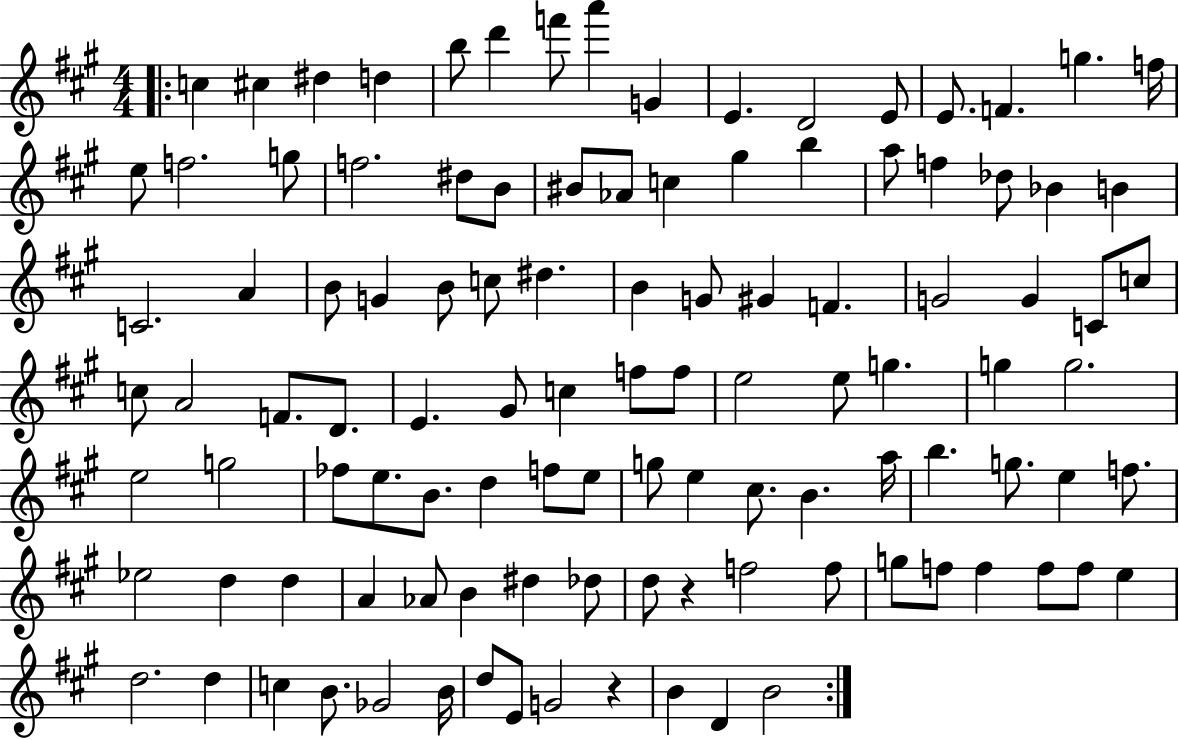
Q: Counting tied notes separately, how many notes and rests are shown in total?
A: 109